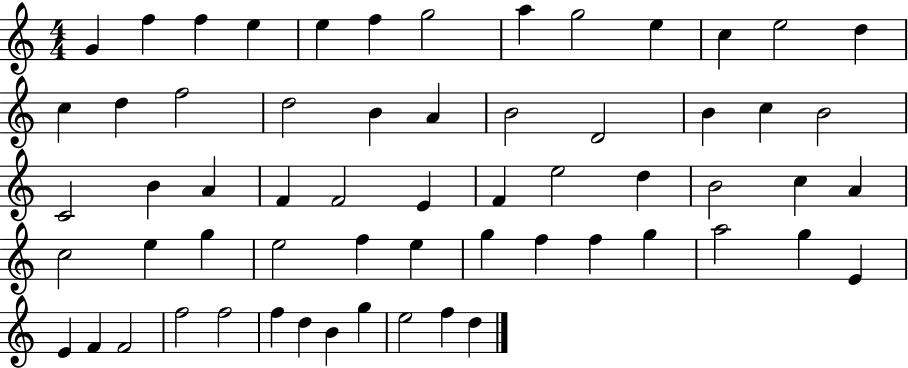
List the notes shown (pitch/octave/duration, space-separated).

G4/q F5/q F5/q E5/q E5/q F5/q G5/h A5/q G5/h E5/q C5/q E5/h D5/q C5/q D5/q F5/h D5/h B4/q A4/q B4/h D4/h B4/q C5/q B4/h C4/h B4/q A4/q F4/q F4/h E4/q F4/q E5/h D5/q B4/h C5/q A4/q C5/h E5/q G5/q E5/h F5/q E5/q G5/q F5/q F5/q G5/q A5/h G5/q E4/q E4/q F4/q F4/h F5/h F5/h F5/q D5/q B4/q G5/q E5/h F5/q D5/q